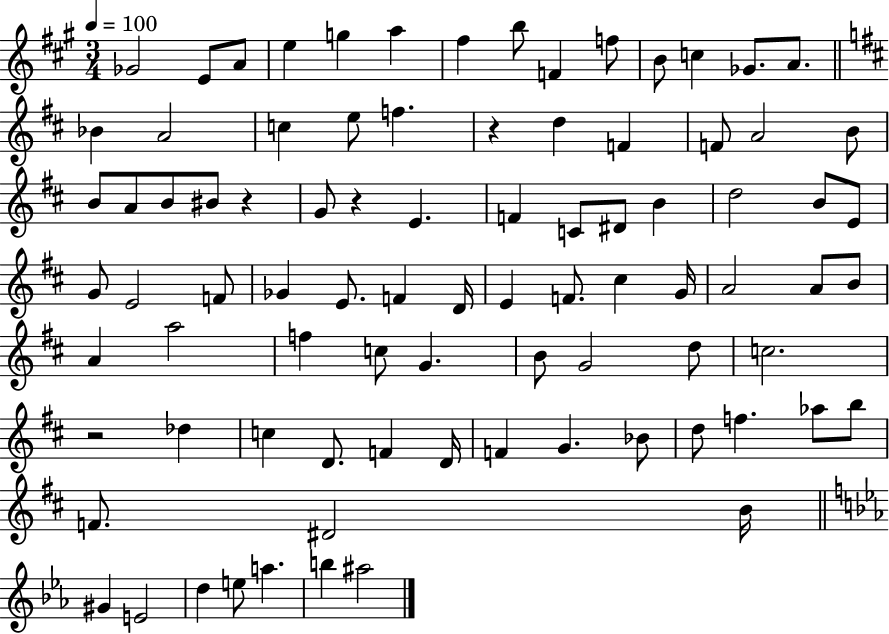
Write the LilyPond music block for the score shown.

{
  \clef treble
  \numericTimeSignature
  \time 3/4
  \key a \major
  \tempo 4 = 100
  ges'2 e'8 a'8 | e''4 g''4 a''4 | fis''4 b''8 f'4 f''8 | b'8 c''4 ges'8. a'8. | \break \bar "||" \break \key d \major bes'4 a'2 | c''4 e''8 f''4. | r4 d''4 f'4 | f'8 a'2 b'8 | \break b'8 a'8 b'8 bis'8 r4 | g'8 r4 e'4. | f'4 c'8 dis'8 b'4 | d''2 b'8 e'8 | \break g'8 e'2 f'8 | ges'4 e'8. f'4 d'16 | e'4 f'8. cis''4 g'16 | a'2 a'8 b'8 | \break a'4 a''2 | f''4 c''8 g'4. | b'8 g'2 d''8 | c''2. | \break r2 des''4 | c''4 d'8. f'4 d'16 | f'4 g'4. bes'8 | d''8 f''4. aes''8 b''8 | \break f'8. dis'2 b'16 | \bar "||" \break \key ees \major gis'4 e'2 | d''4 e''8 a''4. | b''4 ais''2 | \bar "|."
}